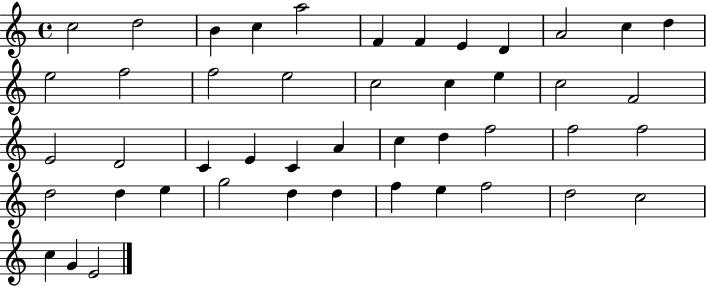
C5/h D5/h B4/q C5/q A5/h F4/q F4/q E4/q D4/q A4/h C5/q D5/q E5/h F5/h F5/h E5/h C5/h C5/q E5/q C5/h F4/h E4/h D4/h C4/q E4/q C4/q A4/q C5/q D5/q F5/h F5/h F5/h D5/h D5/q E5/q G5/h D5/q D5/q F5/q E5/q F5/h D5/h C5/h C5/q G4/q E4/h